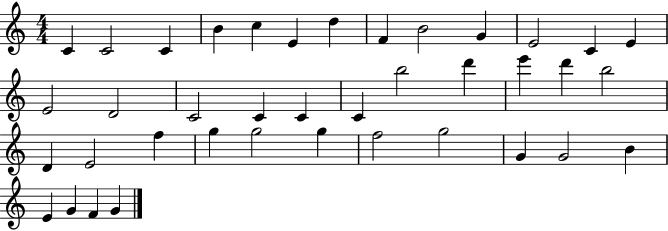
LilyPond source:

{
  \clef treble
  \numericTimeSignature
  \time 4/4
  \key c \major
  c'4 c'2 c'4 | b'4 c''4 e'4 d''4 | f'4 b'2 g'4 | e'2 c'4 e'4 | \break e'2 d'2 | c'2 c'4 c'4 | c'4 b''2 d'''4 | e'''4 d'''4 b''2 | \break d'4 e'2 f''4 | g''4 g''2 g''4 | f''2 g''2 | g'4 g'2 b'4 | \break e'4 g'4 f'4 g'4 | \bar "|."
}